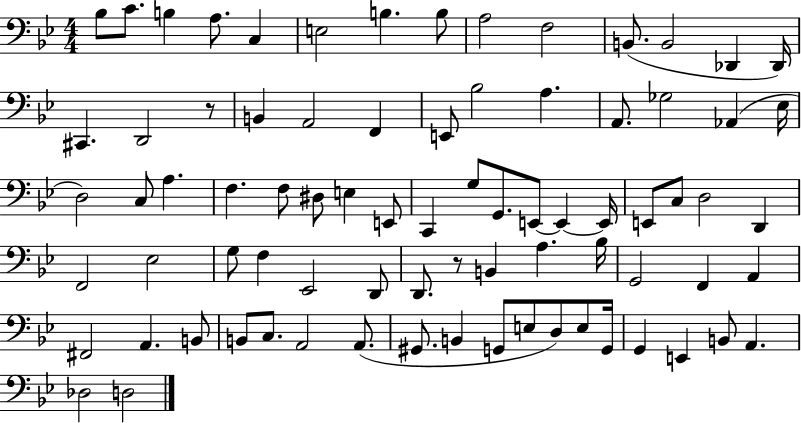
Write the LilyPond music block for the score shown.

{
  \clef bass
  \numericTimeSignature
  \time 4/4
  \key bes \major
  bes8 c'8. b4 a8. c4 | e2 b4. b8 | a2 f2 | b,8.( b,2 des,4 des,16) | \break cis,4. d,2 r8 | b,4 a,2 f,4 | e,8 bes2 a4. | a,8. ges2 aes,4( ees16 | \break d2) c8 a4. | f4. f8 dis8 e4 e,8 | c,4 g8 g,8. e,8~ e,4~ e,16 | e,8 c8 d2 d,4 | \break f,2 ees2 | g8 f4 ees,2 d,8 | d,8. r8 b,4 a4. bes16 | g,2 f,4 a,4 | \break fis,2 a,4. b,8 | b,8 c8. a,2 a,8.( | gis,8. b,4 g,8 e8 d8) e8 g,16 | g,4 e,4 b,8 a,4. | \break des2 d2 | \bar "|."
}